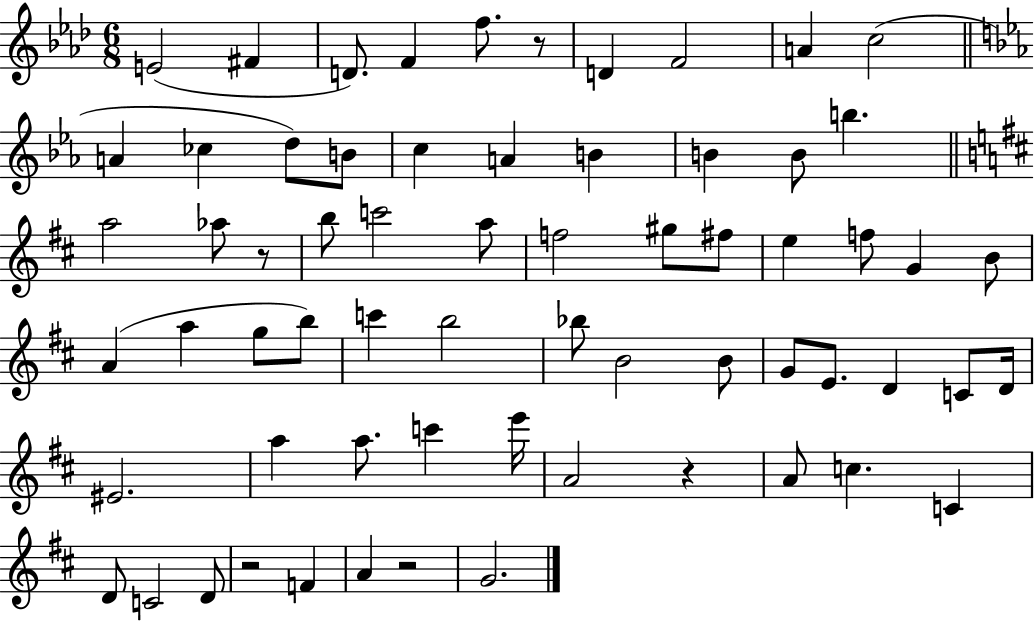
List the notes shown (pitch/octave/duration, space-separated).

E4/h F#4/q D4/e. F4/q F5/e. R/e D4/q F4/h A4/q C5/h A4/q Cb5/q D5/e B4/e C5/q A4/q B4/q B4/q B4/e B5/q. A5/h Ab5/e R/e B5/e C6/h A5/e F5/h G#5/e F#5/e E5/q F5/e G4/q B4/e A4/q A5/q G5/e B5/e C6/q B5/h Bb5/e B4/h B4/e G4/e E4/e. D4/q C4/e D4/s E#4/h. A5/q A5/e. C6/q E6/s A4/h R/q A4/e C5/q. C4/q D4/e C4/h D4/e R/h F4/q A4/q R/h G4/h.